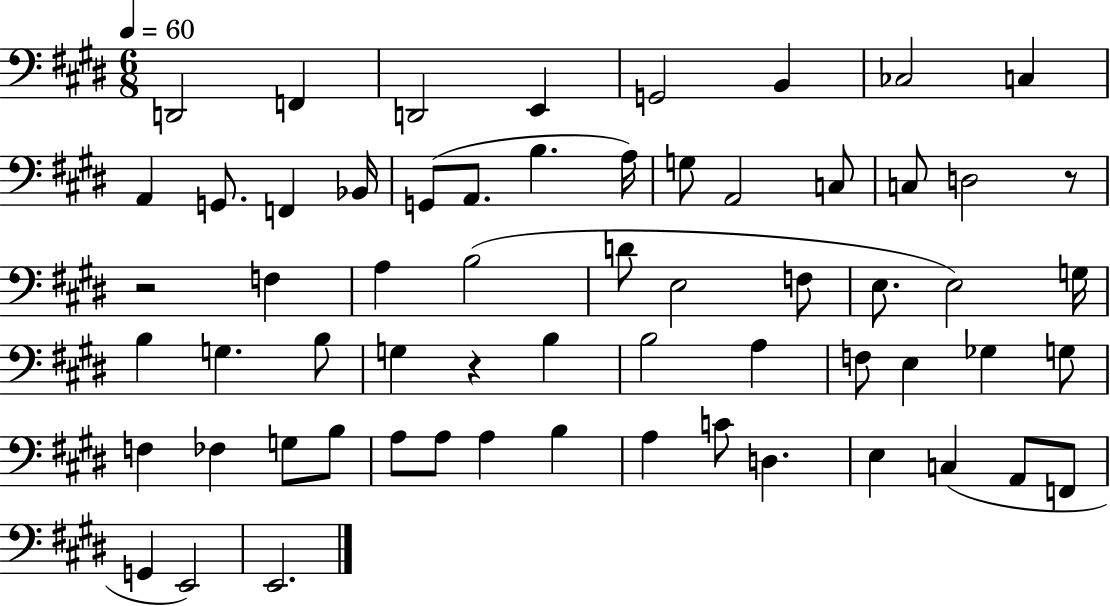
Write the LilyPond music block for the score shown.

{
  \clef bass
  \numericTimeSignature
  \time 6/8
  \key e \major
  \tempo 4 = 60
  d,2 f,4 | d,2 e,4 | g,2 b,4 | ces2 c4 | \break a,4 g,8. f,4 bes,16 | g,8( a,8. b4. a16) | g8 a,2 c8 | c8 d2 r8 | \break r2 f4 | a4 b2( | d'8 e2 f8 | e8. e2) g16 | \break b4 g4. b8 | g4 r4 b4 | b2 a4 | f8 e4 ges4 g8 | \break f4 fes4 g8 b8 | a8 a8 a4 b4 | a4 c'8 d4. | e4 c4( a,8 f,8 | \break g,4 e,2) | e,2. | \bar "|."
}